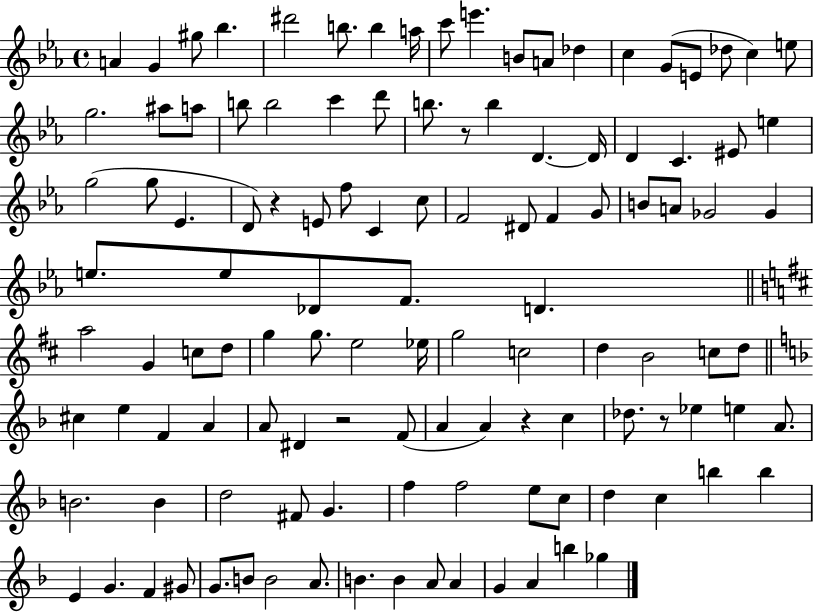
{
  \clef treble
  \time 4/4
  \defaultTimeSignature
  \key ees \major
  a'4 g'4 gis''8 bes''4. | dis'''2 b''8. b''4 a''16 | c'''8 e'''4. b'8 a'8 des''4 | c''4 g'8( e'8 des''8 c''4) e''8 | \break g''2. ais''8 a''8 | b''8 b''2 c'''4 d'''8 | b''8. r8 b''4 d'4.~ d'16 | d'4 c'4. eis'8 e''4 | \break g''2( g''8 ees'4. | d'8) r4 e'8 f''8 c'4 c''8 | f'2 dis'8 f'4 g'8 | b'8 a'8 ges'2 ges'4 | \break e''8. e''8 des'8 f'8. d'4. | \bar "||" \break \key d \major a''2 g'4 c''8 d''8 | g''4 g''8. e''2 ees''16 | g''2 c''2 | d''4 b'2 c''8 d''8 | \break \bar "||" \break \key f \major cis''4 e''4 f'4 a'4 | a'8 dis'4 r2 f'8( | a'4 a'4) r4 c''4 | des''8. r8 ees''4 e''4 a'8. | \break b'2. b'4 | d''2 fis'8 g'4. | f''4 f''2 e''8 c''8 | d''4 c''4 b''4 b''4 | \break e'4 g'4. f'4 gis'8 | g'8. b'8 b'2 a'8. | b'4. b'4 a'8 a'4 | g'4 a'4 b''4 ges''4 | \break \bar "|."
}